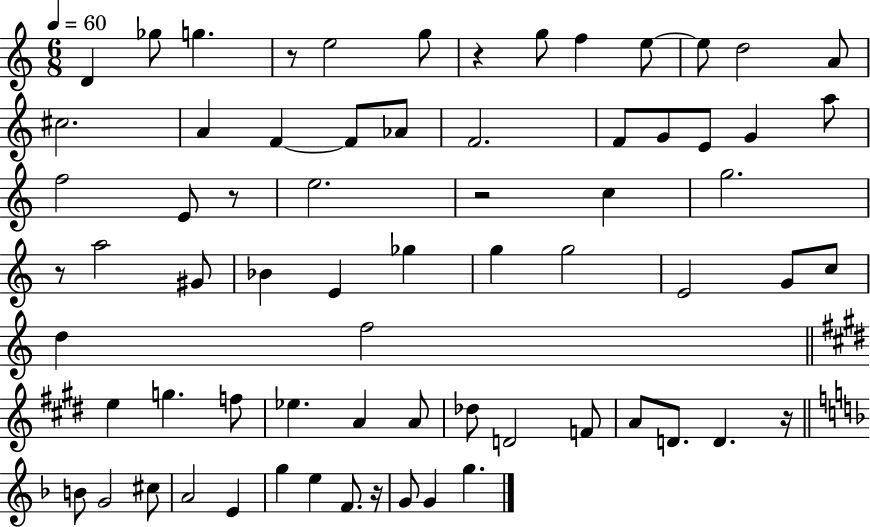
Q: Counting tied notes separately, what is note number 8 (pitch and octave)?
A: E5